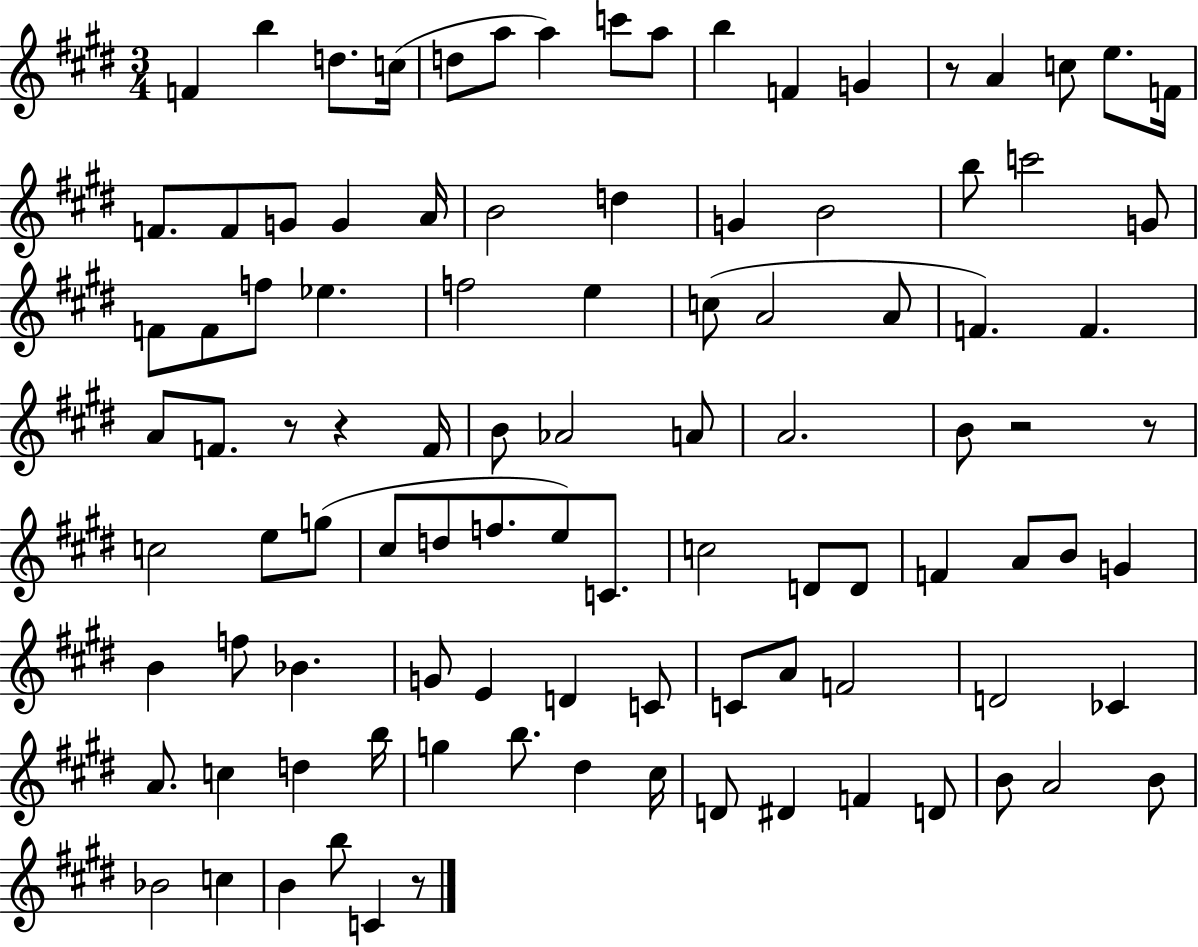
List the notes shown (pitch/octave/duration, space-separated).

F4/q B5/q D5/e. C5/s D5/e A5/e A5/q C6/e A5/e B5/q F4/q G4/q R/e A4/q C5/e E5/e. F4/s F4/e. F4/e G4/e G4/q A4/s B4/h D5/q G4/q B4/h B5/e C6/h G4/e F4/e F4/e F5/e Eb5/q. F5/h E5/q C5/e A4/h A4/e F4/q. F4/q. A4/e F4/e. R/e R/q F4/s B4/e Ab4/h A4/e A4/h. B4/e R/h R/e C5/h E5/e G5/e C#5/e D5/e F5/e. E5/e C4/e. C5/h D4/e D4/e F4/q A4/e B4/e G4/q B4/q F5/e Bb4/q. G4/e E4/q D4/q C4/e C4/e A4/e F4/h D4/h Cb4/q A4/e. C5/q D5/q B5/s G5/q B5/e. D#5/q C#5/s D4/e D#4/q F4/q D4/e B4/e A4/h B4/e Bb4/h C5/q B4/q B5/e C4/q R/e